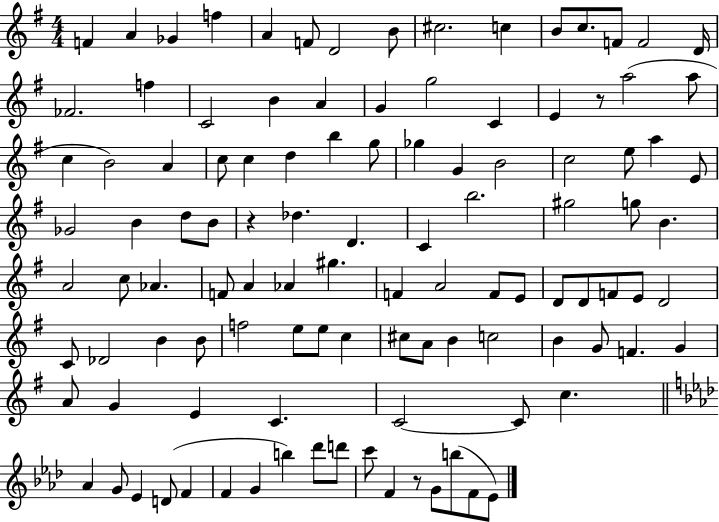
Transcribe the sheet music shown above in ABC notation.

X:1
T:
M:4/4
L:1/8
K:G
=F2 A2 _G2 =f2 | A2 =F D4 B | ^c6 =c2 | B c3/2 =F =F4 D/2 |
_F6 =f2 | C4 B2 A2 | G2 g4 C2 | E2 z (a4 a |
c2 B4) A2 | c c2 d2 b2 g | _g2 =G2 B4 | c4 e a2 E |
_G4 B2 d B | z2 _d3 =D3 | C2 b6 | ^g4 =g B3 |
A4 c _A3 | =F A2 _A2 ^g3 | =F2 A4 =F E | D D =F E D4 |
C _D4 B2 B | =f4 e e c2 | ^c A B2 =c4 | B2 G =F3 G2 |
A G2 E2 C3 | C4- C c3 ||
K:Ab
A2 G E2 (=D F2 | F2 G2 =b2) d' =d' | c' F2 z G (=b F E) |]